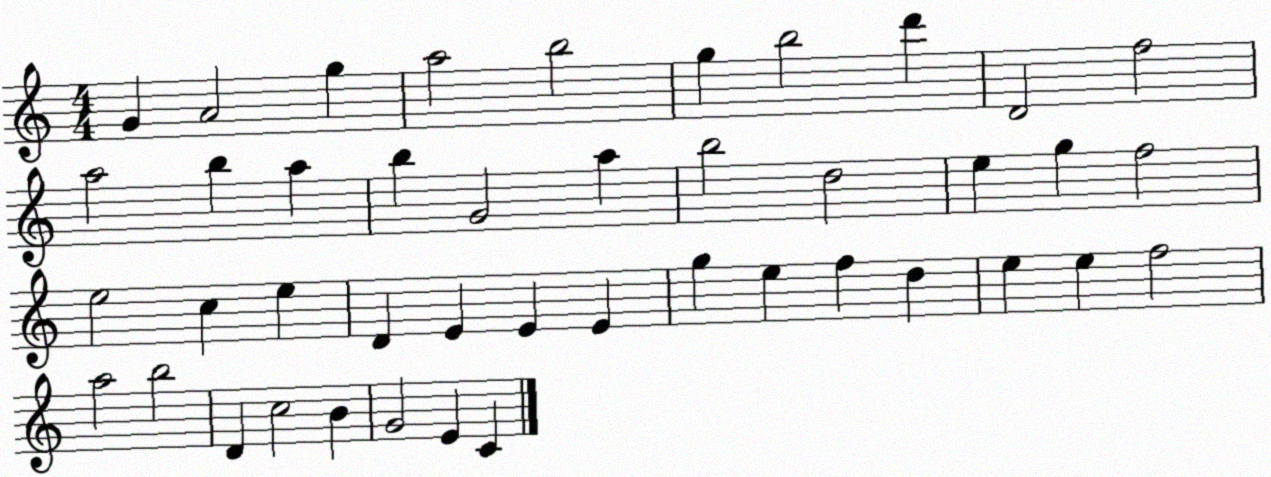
X:1
T:
M:4/4
L:1/8
K:C
G2 A4 g2 | a4 b4 | g2 b4 d'2 | D4 f4 |
a4 b2 a2 | b2 G4 a2 | b4 d4 | e2 g2 f4 |
e4 c2 e2 | D2 E2 E2 E2 | g2 e2 f2 d2 | e2 e2 f4 |
a4 b4 | D2 c4 B2 | G4 E2 C2 |]